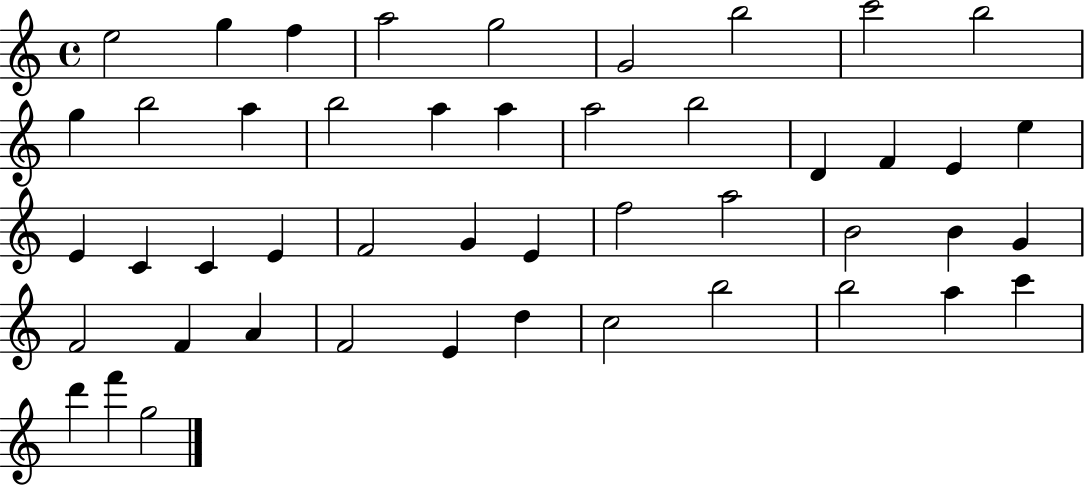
{
  \clef treble
  \time 4/4
  \defaultTimeSignature
  \key c \major
  e''2 g''4 f''4 | a''2 g''2 | g'2 b''2 | c'''2 b''2 | \break g''4 b''2 a''4 | b''2 a''4 a''4 | a''2 b''2 | d'4 f'4 e'4 e''4 | \break e'4 c'4 c'4 e'4 | f'2 g'4 e'4 | f''2 a''2 | b'2 b'4 g'4 | \break f'2 f'4 a'4 | f'2 e'4 d''4 | c''2 b''2 | b''2 a''4 c'''4 | \break d'''4 f'''4 g''2 | \bar "|."
}